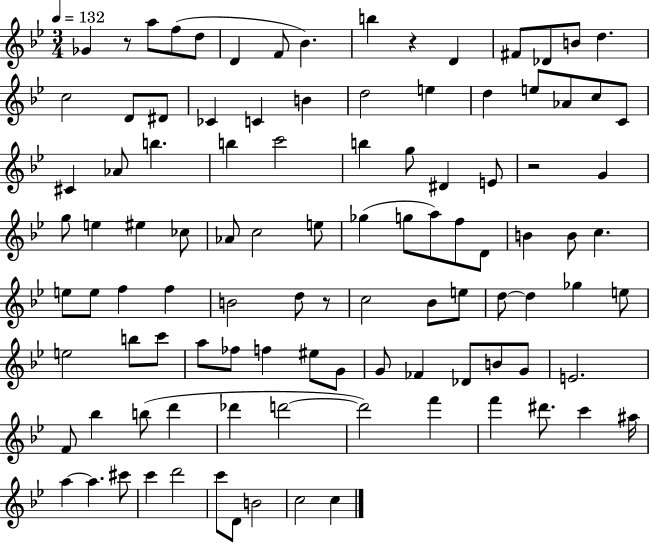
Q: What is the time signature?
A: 3/4